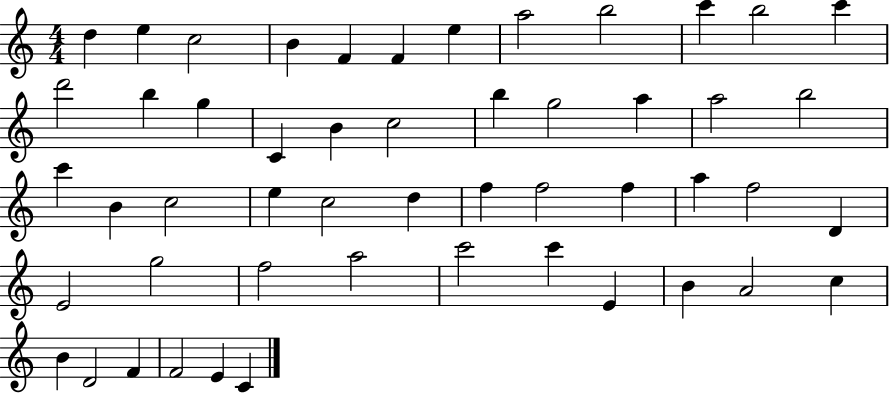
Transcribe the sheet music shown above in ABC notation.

X:1
T:
M:4/4
L:1/8
K:C
d2 e2 c4 | B2 F2 F2 e2 | a4 b4 | c'2 b4 c'2 |
d'4 b2 g2 | C2 B2 c4 | b2 g4 a2 | a4 b4 |
c'2 B2 c4 | e2 c4 d2 | f2 f4 f2 | a2 f4 D2 |
E4 g4 | f4 a4 | c'4 c'2 E2 | B2 A4 c2 |
B2 D4 F2 | F4 E2 C2 |]